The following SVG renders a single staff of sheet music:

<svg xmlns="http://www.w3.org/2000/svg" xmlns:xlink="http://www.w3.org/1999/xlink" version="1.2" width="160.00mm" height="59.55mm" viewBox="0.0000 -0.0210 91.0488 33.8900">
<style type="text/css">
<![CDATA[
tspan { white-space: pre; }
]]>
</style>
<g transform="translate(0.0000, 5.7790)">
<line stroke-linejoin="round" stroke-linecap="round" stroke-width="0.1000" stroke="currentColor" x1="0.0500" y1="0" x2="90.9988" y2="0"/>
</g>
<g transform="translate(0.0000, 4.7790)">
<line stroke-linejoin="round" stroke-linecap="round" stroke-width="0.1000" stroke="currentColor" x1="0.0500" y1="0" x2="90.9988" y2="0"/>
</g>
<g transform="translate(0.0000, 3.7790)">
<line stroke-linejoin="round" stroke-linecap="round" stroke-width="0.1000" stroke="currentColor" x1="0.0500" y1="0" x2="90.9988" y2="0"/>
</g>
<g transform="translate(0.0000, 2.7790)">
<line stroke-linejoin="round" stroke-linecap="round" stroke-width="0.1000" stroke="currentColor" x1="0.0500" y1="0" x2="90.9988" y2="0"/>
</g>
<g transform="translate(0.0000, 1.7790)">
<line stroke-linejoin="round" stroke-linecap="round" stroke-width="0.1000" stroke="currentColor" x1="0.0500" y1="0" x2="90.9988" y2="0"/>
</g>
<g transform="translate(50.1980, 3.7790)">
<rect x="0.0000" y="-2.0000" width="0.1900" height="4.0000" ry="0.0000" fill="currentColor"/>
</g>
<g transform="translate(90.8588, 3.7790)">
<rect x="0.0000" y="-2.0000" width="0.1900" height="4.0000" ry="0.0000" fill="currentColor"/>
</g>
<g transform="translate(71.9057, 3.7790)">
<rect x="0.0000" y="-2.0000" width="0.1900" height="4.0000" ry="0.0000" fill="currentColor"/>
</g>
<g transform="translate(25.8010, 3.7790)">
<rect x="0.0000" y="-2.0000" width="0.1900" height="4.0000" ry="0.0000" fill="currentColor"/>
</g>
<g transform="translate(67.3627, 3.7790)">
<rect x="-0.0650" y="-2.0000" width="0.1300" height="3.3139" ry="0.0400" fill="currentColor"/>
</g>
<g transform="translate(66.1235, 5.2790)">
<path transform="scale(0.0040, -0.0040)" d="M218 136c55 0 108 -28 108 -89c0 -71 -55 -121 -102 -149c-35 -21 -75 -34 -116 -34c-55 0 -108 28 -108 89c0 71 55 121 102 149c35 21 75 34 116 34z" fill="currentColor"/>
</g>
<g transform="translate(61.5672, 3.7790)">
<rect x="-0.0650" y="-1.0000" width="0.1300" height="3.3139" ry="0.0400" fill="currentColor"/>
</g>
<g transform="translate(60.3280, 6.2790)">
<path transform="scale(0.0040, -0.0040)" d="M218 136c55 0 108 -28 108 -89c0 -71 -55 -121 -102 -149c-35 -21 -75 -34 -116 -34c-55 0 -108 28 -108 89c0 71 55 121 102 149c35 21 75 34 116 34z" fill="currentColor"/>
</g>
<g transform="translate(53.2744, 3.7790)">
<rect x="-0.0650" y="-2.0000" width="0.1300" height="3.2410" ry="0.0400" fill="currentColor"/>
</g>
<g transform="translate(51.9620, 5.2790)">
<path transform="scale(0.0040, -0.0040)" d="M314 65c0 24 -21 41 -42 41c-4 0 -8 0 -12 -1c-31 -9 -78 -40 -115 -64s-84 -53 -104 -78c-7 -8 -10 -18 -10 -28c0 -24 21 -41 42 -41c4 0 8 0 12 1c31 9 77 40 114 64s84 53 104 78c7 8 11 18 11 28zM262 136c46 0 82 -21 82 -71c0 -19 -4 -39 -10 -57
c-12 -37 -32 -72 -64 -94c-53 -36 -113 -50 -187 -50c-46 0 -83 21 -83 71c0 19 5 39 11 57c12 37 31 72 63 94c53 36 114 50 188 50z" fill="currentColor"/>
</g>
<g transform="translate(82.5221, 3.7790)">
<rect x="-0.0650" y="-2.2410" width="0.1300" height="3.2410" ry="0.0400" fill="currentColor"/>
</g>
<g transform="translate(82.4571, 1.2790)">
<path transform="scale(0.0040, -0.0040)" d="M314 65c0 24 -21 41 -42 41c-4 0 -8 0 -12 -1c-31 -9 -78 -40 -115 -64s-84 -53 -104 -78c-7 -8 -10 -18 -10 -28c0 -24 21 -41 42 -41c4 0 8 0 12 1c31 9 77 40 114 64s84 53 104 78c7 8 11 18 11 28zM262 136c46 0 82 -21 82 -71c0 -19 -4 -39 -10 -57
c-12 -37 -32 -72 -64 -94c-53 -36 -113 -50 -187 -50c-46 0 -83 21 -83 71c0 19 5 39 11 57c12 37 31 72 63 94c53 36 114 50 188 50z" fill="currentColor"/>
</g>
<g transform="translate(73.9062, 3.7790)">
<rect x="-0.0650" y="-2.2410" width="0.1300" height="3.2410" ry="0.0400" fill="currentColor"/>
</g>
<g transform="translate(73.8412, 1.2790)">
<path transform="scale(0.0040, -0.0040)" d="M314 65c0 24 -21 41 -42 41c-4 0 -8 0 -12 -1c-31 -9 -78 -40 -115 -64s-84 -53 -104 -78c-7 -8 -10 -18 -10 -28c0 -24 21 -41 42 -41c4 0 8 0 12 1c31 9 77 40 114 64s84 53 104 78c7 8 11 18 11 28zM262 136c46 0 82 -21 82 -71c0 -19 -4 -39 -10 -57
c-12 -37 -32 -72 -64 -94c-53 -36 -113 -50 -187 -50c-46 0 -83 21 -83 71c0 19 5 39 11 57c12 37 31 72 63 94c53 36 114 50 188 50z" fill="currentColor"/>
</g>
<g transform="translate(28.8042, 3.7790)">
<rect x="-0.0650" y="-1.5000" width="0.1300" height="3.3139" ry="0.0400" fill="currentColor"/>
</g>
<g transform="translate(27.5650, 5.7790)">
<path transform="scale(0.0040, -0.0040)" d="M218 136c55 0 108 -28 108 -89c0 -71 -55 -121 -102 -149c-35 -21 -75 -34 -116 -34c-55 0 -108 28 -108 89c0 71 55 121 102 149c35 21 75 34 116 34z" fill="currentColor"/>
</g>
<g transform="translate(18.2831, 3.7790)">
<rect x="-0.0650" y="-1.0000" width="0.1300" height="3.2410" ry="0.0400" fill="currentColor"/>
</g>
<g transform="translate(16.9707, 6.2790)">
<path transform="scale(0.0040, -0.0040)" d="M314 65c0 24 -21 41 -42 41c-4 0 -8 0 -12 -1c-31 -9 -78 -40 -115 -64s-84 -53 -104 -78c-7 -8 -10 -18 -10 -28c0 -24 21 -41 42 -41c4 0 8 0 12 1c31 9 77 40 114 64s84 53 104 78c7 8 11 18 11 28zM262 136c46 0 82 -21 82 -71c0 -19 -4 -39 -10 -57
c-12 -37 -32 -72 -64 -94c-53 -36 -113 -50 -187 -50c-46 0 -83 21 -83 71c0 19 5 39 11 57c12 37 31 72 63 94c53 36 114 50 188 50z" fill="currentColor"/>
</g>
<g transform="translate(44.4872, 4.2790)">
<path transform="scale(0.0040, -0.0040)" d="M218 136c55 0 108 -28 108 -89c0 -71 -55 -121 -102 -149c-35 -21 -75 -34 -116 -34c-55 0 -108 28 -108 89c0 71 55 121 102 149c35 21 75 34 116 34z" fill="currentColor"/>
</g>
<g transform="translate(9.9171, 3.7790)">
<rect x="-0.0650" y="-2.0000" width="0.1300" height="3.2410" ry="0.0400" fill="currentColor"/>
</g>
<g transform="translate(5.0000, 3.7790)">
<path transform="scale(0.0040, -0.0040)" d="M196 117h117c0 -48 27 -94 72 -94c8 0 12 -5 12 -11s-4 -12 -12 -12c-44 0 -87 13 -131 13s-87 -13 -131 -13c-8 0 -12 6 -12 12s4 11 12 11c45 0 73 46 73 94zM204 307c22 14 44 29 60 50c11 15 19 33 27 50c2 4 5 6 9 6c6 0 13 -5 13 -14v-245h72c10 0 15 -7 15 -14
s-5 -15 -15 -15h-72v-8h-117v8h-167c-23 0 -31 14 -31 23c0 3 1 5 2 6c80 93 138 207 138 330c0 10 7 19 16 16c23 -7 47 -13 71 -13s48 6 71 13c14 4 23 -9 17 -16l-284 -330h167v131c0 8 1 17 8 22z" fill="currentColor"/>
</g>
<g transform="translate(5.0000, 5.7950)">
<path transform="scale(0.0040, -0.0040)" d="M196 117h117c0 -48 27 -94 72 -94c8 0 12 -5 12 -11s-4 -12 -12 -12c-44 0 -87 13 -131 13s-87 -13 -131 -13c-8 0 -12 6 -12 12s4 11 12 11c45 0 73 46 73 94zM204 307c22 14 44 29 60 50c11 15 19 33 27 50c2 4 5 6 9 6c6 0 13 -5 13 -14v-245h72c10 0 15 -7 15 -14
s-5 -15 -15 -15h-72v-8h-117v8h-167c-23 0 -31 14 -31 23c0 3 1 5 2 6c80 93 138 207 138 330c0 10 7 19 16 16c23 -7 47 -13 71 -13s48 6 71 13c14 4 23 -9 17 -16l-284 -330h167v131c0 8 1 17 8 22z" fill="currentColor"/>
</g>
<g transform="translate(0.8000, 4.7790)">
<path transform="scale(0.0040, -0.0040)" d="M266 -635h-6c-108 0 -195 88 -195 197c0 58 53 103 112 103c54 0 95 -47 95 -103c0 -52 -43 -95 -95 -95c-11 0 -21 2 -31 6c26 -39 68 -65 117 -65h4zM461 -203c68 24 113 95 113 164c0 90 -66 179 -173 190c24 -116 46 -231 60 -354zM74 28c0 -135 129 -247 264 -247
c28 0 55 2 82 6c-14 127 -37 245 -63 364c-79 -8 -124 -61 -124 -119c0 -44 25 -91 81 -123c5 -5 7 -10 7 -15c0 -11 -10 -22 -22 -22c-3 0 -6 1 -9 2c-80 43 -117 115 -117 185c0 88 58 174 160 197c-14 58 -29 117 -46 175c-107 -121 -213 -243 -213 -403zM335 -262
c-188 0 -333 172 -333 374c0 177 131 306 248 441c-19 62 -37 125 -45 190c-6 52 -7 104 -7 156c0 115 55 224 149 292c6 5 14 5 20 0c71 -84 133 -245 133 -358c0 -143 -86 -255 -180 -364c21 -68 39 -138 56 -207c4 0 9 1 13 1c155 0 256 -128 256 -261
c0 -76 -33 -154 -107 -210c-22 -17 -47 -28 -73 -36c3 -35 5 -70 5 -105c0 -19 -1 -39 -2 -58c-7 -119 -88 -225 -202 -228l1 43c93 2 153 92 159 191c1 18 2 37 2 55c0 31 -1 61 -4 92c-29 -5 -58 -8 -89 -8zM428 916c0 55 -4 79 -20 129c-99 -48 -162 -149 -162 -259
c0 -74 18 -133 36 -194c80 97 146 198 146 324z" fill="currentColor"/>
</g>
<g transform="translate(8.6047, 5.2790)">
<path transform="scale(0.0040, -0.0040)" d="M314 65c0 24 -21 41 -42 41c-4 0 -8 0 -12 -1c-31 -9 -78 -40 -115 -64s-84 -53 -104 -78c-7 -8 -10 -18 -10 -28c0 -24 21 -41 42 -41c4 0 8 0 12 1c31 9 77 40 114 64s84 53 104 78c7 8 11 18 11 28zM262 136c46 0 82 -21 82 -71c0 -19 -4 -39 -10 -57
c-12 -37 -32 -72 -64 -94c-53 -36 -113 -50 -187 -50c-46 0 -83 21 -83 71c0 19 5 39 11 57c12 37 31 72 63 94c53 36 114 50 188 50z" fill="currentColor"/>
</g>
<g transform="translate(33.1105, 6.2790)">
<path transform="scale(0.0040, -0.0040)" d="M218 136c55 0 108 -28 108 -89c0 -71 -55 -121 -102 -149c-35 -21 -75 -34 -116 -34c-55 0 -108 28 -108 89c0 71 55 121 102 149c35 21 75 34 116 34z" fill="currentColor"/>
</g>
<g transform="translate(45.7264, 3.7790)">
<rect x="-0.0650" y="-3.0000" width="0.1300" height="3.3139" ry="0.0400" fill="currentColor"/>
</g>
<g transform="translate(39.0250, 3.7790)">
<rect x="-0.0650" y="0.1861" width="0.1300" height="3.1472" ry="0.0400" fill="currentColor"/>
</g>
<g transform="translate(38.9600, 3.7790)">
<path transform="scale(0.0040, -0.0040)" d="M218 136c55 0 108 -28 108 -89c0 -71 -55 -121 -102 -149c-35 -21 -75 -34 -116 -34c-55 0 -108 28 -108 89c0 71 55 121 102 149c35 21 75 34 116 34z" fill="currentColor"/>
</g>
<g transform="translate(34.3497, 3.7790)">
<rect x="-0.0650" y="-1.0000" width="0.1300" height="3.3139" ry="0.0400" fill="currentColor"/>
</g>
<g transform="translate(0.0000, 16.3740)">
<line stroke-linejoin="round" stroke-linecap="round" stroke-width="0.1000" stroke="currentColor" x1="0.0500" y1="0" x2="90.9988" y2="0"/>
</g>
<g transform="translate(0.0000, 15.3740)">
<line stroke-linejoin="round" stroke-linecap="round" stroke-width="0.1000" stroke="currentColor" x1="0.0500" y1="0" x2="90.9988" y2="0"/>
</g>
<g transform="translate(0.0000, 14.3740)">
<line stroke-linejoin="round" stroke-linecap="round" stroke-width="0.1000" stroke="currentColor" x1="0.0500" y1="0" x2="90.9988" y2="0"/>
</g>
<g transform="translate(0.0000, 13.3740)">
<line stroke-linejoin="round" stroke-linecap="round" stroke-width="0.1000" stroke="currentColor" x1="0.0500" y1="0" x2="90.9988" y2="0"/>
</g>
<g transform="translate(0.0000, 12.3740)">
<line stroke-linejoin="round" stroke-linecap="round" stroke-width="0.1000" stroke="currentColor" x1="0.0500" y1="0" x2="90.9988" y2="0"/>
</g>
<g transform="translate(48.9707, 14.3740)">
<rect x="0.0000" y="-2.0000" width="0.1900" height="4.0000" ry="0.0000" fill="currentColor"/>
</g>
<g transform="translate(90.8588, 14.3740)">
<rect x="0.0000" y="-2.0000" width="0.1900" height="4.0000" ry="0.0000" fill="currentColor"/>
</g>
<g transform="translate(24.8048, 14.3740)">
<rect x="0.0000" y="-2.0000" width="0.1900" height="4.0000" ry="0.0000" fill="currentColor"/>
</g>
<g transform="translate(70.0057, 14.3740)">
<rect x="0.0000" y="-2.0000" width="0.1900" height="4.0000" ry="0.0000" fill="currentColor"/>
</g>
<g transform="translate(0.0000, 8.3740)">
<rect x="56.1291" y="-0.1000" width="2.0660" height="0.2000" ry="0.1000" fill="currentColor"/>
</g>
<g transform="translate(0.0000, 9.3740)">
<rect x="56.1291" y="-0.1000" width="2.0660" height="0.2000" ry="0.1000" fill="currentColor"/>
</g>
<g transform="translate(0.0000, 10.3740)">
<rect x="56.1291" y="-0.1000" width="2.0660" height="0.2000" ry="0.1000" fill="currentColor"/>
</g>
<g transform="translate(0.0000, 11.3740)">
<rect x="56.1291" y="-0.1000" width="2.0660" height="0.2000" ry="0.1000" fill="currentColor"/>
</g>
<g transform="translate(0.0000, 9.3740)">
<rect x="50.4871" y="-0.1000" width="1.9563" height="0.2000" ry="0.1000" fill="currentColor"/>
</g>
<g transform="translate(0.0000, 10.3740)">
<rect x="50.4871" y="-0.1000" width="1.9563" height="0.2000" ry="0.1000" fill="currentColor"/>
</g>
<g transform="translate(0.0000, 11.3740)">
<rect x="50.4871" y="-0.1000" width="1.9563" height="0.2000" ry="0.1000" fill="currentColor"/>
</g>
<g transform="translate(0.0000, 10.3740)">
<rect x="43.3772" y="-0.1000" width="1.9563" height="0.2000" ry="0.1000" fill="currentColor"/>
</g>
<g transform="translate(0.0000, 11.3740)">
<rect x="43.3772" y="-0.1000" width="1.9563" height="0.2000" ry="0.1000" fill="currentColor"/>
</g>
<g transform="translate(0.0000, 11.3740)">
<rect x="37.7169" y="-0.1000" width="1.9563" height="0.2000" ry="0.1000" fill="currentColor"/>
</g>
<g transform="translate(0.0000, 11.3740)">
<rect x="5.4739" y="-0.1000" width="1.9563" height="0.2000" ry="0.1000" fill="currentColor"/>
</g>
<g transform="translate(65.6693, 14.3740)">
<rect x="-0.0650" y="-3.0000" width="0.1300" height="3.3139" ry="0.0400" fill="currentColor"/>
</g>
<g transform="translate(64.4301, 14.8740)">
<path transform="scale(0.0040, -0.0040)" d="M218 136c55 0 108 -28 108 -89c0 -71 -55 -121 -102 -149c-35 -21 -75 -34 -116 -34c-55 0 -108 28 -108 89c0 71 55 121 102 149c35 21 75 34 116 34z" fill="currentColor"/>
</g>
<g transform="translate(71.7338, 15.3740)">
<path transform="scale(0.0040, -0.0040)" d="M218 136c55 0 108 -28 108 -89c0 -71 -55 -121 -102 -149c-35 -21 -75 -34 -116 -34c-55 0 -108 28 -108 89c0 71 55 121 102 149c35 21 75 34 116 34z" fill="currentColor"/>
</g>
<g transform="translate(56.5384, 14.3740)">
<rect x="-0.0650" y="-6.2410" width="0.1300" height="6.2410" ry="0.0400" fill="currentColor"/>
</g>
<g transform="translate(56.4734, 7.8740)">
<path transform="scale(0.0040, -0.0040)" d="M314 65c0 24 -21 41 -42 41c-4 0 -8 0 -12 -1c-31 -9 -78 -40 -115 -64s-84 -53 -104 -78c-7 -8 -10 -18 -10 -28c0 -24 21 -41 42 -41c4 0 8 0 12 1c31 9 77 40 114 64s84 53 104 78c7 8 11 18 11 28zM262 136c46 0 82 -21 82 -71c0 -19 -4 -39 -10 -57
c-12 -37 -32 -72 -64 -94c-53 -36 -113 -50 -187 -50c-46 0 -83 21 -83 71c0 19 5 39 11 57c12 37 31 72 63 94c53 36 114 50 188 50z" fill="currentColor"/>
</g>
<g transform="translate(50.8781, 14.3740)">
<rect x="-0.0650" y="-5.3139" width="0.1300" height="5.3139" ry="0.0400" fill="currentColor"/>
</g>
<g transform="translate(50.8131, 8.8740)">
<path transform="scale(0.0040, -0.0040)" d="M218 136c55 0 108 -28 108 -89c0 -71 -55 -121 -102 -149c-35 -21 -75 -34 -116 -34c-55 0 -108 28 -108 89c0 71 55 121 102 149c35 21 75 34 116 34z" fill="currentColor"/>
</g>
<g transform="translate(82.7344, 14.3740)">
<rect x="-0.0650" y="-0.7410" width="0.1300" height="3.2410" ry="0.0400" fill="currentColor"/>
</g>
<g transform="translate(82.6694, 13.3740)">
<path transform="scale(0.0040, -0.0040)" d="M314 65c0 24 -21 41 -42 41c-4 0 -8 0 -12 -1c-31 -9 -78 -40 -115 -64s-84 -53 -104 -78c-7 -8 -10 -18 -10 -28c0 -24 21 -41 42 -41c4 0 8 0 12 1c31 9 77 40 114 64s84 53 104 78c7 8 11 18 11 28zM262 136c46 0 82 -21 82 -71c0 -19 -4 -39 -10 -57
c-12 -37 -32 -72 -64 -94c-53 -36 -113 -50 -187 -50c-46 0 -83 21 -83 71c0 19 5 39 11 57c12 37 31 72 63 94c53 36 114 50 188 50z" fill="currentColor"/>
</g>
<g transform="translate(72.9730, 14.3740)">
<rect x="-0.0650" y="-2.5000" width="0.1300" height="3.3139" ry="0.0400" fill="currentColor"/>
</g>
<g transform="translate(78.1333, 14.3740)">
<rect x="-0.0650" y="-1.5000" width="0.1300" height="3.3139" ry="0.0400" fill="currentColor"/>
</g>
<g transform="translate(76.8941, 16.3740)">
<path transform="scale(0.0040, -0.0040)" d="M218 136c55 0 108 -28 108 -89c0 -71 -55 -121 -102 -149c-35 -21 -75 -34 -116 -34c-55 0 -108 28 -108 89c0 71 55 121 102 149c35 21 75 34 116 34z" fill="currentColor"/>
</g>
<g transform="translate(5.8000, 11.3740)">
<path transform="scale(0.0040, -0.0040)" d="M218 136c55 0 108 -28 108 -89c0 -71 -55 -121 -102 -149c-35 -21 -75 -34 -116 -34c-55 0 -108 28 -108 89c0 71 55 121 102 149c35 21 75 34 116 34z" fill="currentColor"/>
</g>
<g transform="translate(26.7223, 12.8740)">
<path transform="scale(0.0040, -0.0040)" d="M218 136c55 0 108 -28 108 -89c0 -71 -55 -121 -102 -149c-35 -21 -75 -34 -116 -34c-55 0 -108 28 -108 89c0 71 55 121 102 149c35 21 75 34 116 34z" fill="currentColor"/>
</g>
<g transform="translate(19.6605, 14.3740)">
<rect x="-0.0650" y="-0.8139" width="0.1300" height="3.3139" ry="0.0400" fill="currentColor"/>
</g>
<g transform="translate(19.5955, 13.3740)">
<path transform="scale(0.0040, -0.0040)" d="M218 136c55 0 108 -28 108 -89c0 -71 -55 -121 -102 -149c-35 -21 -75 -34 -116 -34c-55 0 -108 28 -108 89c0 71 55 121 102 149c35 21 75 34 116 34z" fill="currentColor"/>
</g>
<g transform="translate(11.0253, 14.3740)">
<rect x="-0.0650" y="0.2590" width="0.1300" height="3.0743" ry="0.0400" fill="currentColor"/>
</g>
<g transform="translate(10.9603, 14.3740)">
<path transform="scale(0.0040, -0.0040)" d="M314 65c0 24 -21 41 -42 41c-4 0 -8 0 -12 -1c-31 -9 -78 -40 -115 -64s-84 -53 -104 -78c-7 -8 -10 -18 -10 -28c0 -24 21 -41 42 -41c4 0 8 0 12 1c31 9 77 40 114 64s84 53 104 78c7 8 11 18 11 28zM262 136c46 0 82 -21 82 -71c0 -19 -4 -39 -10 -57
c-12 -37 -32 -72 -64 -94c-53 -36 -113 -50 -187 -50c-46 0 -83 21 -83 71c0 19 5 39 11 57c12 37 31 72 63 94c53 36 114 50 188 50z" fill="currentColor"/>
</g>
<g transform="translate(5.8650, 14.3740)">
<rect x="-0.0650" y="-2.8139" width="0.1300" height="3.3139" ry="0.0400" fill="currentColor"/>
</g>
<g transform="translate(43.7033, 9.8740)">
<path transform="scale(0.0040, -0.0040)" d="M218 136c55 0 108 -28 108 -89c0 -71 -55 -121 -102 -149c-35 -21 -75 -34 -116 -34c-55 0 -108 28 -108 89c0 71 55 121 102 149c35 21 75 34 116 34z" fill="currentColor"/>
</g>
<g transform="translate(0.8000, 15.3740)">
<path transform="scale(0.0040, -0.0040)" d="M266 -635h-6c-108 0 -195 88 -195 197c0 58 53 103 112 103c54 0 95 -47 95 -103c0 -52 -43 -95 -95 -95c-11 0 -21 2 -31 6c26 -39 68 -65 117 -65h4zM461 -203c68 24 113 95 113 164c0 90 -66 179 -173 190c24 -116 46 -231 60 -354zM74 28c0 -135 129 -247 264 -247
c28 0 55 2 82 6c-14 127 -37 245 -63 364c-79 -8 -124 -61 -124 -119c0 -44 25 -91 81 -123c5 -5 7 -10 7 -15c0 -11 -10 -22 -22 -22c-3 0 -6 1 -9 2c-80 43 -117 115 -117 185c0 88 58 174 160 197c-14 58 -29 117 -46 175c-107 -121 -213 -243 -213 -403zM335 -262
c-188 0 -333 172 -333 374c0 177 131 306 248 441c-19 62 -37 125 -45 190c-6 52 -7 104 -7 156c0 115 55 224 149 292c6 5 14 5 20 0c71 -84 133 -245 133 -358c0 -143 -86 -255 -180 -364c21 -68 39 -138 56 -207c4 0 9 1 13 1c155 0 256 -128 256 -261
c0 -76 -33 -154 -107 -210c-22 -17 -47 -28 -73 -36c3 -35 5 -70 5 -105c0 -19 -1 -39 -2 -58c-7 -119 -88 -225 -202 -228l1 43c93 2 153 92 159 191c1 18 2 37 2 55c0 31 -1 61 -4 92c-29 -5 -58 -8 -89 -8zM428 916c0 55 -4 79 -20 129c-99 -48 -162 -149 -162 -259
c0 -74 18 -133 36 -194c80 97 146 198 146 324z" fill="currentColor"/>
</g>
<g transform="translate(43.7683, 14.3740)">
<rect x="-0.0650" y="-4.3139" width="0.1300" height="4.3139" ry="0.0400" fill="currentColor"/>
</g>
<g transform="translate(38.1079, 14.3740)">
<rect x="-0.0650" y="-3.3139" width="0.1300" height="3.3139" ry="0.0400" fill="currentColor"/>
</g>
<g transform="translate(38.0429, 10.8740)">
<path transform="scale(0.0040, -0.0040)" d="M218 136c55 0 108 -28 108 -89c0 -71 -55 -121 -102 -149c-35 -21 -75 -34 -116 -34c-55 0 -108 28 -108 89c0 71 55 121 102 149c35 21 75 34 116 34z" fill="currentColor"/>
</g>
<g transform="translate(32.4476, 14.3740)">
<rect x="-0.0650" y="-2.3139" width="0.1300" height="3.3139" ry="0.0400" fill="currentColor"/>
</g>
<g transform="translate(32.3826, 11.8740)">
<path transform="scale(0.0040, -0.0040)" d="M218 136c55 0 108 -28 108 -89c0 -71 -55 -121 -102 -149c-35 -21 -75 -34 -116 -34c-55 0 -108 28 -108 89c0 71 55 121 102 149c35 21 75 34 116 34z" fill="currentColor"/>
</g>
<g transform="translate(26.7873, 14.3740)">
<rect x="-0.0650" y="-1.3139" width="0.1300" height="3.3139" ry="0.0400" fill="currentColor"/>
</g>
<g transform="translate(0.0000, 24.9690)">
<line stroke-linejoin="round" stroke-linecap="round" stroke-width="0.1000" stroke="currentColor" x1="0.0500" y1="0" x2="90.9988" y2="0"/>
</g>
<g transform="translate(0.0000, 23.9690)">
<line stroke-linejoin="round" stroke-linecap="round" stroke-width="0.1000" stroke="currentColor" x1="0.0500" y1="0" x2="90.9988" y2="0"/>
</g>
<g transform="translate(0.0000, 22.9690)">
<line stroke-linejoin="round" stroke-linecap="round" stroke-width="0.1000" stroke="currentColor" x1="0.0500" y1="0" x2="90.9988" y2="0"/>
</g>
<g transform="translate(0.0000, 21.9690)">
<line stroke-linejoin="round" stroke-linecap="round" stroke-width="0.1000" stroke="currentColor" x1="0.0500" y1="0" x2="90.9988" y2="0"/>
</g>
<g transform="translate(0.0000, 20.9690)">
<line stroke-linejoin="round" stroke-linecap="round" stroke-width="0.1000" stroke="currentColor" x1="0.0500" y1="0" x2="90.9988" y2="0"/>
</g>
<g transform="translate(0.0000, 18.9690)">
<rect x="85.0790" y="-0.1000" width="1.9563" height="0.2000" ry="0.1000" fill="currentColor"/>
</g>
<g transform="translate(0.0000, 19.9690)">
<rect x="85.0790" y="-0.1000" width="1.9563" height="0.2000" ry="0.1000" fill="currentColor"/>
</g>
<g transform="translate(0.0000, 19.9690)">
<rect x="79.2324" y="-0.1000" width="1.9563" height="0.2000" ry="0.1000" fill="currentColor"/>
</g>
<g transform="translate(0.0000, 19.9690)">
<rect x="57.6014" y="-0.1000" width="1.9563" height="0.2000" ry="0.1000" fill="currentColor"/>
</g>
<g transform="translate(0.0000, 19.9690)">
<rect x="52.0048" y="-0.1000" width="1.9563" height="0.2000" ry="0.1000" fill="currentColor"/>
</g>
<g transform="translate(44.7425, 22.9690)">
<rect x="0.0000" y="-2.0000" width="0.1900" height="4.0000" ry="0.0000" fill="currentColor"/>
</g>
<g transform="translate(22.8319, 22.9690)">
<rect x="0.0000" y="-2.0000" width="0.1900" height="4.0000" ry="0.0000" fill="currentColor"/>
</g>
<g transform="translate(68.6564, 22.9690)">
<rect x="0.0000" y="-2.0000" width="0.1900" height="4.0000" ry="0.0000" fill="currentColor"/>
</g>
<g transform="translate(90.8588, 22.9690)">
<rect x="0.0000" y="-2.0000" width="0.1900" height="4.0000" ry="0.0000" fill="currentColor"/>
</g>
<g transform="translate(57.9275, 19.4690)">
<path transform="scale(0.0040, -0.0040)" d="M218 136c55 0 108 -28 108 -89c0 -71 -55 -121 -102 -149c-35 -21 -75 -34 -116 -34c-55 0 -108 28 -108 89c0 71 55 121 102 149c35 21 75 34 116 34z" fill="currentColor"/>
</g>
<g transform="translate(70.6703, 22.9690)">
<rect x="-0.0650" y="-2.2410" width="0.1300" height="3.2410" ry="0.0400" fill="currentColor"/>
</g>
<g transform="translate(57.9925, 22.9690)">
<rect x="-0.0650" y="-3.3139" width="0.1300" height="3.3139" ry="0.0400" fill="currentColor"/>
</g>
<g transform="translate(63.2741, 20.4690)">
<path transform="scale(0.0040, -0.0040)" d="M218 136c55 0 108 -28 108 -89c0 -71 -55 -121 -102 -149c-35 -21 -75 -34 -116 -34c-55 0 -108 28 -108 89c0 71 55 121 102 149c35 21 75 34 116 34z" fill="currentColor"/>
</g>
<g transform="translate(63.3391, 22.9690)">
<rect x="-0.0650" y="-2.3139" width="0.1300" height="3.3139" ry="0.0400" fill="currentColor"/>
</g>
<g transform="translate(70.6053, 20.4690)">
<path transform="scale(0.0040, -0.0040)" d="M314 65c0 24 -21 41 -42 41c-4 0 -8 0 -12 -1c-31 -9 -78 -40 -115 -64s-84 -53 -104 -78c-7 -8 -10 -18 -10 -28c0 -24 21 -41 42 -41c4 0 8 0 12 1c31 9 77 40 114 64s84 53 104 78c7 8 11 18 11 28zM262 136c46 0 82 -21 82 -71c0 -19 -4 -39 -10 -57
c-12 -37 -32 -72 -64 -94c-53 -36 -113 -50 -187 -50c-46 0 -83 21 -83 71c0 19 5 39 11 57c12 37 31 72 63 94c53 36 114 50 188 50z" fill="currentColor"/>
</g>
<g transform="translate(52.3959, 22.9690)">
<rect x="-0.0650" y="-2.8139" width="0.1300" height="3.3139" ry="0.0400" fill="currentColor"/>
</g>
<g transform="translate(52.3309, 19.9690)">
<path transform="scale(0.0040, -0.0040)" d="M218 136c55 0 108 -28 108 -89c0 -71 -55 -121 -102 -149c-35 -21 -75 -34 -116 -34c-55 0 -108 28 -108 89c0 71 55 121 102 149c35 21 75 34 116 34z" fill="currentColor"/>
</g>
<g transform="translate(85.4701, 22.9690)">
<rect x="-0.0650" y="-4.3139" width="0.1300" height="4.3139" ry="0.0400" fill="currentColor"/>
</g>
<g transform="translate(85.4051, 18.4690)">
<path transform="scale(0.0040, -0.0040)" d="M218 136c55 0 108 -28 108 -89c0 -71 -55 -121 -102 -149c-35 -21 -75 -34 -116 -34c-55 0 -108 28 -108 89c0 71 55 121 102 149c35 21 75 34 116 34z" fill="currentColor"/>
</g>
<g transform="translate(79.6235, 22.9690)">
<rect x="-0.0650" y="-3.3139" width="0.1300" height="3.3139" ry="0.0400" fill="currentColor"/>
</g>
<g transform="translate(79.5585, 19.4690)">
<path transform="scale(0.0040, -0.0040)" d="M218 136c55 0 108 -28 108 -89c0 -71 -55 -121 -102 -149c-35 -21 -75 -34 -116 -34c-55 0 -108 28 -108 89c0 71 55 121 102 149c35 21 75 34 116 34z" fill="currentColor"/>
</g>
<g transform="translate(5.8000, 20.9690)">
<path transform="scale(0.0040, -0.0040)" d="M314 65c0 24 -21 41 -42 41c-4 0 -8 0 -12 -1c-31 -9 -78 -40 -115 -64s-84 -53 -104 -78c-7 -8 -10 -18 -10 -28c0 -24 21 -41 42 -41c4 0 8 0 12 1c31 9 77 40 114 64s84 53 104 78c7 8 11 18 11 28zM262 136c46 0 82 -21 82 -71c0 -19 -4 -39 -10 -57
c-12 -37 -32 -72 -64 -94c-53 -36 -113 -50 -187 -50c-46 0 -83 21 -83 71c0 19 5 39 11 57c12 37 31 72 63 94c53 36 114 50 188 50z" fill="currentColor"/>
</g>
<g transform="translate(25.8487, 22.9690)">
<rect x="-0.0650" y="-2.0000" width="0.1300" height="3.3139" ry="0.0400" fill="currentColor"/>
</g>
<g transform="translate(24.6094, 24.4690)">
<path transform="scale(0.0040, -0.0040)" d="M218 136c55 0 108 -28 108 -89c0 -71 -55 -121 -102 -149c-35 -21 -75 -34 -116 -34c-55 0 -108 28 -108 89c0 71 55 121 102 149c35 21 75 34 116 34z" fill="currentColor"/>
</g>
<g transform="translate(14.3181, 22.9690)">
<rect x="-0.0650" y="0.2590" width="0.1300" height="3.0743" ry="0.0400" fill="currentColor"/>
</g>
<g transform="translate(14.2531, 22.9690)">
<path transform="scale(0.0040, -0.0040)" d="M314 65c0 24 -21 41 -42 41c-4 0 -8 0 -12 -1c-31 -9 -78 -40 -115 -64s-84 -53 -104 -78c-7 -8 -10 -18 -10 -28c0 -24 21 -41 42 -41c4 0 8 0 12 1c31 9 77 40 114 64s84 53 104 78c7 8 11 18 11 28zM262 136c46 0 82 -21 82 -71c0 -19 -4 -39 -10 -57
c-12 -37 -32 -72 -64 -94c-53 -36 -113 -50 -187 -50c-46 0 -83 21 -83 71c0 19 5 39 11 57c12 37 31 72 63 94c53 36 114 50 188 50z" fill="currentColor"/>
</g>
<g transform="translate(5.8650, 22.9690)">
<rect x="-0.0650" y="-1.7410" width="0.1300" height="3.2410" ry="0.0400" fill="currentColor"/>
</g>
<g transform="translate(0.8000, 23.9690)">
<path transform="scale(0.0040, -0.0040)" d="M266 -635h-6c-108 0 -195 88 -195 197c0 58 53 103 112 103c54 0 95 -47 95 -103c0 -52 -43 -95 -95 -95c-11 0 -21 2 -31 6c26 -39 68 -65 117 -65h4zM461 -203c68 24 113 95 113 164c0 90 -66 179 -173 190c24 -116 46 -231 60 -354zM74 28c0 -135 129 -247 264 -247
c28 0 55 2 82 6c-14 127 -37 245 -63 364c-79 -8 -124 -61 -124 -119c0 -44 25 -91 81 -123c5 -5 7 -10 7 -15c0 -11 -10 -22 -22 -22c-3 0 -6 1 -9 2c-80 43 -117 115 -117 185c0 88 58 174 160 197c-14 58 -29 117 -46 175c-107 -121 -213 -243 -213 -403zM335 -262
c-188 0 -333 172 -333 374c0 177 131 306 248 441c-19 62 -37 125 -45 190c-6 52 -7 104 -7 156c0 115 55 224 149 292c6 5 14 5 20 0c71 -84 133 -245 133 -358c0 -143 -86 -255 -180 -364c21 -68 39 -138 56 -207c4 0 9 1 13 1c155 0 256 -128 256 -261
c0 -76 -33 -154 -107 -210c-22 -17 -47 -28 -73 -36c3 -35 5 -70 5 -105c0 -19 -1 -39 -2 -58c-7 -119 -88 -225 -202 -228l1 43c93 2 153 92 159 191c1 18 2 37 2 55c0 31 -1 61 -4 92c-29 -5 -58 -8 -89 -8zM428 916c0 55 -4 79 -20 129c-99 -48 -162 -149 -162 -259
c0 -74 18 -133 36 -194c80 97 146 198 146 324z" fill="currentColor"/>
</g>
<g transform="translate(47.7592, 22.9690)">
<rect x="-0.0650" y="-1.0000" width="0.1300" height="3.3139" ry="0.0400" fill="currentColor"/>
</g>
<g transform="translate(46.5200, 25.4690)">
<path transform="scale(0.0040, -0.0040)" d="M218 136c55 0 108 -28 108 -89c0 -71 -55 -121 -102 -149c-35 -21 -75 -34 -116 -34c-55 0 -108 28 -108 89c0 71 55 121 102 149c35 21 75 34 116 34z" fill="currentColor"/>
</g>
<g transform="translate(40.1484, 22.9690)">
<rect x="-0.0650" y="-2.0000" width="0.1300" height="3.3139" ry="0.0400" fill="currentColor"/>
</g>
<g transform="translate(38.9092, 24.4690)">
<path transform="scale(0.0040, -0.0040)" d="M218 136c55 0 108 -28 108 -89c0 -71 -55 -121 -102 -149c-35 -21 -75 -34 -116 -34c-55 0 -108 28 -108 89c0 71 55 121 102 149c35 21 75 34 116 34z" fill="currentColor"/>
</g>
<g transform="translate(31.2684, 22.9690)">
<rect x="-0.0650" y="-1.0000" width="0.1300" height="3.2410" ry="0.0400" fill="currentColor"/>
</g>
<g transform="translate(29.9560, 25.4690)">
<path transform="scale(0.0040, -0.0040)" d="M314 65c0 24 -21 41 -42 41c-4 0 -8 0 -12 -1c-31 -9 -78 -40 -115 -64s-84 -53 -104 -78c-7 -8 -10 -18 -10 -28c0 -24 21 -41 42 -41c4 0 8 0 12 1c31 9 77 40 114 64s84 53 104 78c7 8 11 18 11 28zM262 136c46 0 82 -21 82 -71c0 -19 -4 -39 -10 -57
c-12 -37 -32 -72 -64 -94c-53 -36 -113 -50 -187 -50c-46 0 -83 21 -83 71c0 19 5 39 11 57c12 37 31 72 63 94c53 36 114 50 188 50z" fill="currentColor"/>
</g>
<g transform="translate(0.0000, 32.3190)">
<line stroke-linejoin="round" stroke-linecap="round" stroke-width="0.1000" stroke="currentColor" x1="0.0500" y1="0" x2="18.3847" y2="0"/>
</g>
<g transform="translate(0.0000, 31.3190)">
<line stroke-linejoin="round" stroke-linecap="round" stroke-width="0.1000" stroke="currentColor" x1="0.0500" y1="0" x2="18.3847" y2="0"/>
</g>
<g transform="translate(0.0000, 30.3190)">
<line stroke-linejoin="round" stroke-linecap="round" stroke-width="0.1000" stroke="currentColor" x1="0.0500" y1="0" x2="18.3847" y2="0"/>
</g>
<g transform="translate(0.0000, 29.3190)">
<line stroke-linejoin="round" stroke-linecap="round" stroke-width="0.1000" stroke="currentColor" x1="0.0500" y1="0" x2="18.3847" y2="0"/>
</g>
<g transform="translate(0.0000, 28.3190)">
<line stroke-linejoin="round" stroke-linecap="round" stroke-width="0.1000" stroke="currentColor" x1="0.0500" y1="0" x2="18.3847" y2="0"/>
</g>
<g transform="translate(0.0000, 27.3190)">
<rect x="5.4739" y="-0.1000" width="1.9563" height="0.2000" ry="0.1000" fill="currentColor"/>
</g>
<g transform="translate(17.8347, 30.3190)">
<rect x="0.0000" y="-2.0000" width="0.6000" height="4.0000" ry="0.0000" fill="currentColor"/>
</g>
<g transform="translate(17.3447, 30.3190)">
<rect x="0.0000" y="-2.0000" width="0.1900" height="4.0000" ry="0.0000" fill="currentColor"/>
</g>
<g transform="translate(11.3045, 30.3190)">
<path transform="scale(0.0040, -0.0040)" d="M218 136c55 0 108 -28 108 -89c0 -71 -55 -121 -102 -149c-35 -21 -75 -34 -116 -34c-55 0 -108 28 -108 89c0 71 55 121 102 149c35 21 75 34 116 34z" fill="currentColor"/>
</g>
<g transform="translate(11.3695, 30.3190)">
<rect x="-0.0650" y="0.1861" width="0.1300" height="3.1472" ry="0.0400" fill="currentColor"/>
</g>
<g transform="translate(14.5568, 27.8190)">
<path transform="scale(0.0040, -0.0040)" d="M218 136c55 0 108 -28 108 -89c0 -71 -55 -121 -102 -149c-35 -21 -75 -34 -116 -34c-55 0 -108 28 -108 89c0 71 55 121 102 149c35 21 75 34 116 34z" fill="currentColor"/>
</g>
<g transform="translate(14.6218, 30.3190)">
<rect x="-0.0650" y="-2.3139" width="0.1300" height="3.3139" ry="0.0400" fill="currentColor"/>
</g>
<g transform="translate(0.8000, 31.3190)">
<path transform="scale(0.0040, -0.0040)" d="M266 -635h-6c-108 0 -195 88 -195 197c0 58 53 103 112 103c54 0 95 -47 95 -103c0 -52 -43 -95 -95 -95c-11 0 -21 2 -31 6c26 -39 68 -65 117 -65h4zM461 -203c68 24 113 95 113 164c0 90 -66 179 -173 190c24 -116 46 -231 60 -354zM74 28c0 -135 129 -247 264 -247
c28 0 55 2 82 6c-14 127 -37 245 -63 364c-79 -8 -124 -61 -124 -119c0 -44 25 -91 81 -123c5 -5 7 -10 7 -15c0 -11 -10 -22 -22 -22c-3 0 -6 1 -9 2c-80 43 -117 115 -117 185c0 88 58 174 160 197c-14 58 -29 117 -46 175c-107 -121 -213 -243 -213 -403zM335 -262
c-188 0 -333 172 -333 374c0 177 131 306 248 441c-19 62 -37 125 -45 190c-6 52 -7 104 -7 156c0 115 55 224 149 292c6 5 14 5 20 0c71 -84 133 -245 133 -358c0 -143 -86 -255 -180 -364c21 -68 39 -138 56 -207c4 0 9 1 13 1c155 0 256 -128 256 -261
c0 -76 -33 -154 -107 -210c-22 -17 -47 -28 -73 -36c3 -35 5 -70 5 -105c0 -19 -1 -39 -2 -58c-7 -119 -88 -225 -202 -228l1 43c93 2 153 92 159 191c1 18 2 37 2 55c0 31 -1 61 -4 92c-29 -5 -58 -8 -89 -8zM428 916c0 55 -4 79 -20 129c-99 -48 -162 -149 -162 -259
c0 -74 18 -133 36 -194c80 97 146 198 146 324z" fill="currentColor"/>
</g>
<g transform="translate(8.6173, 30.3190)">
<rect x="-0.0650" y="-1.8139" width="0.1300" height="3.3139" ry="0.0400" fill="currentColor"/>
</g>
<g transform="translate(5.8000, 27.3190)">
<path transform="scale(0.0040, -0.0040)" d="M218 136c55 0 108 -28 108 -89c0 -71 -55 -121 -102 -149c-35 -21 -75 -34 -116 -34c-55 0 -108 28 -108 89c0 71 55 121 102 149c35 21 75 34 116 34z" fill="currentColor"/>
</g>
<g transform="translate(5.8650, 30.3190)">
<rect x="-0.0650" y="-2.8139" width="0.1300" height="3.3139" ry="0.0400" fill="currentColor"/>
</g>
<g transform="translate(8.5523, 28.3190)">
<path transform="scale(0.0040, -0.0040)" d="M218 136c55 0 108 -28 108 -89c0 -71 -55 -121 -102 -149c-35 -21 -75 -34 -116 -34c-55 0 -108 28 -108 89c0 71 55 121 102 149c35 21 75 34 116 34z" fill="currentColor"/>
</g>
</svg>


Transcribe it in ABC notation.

X:1
T:
M:4/4
L:1/8
K:C
F4 D4 | E2 D2 B2 A2 | F4 D2 F2 | g4 g4 |
a2 B4 d2 | e2 g2 b2 d'2 | f'2 a'4 A2 | G2 E2 d4 |
f4 B4 | F2 D4 F2 | D2 a2 b2 g2 | g4 b2 d'2 |
a2 f2 B2 g2 |]